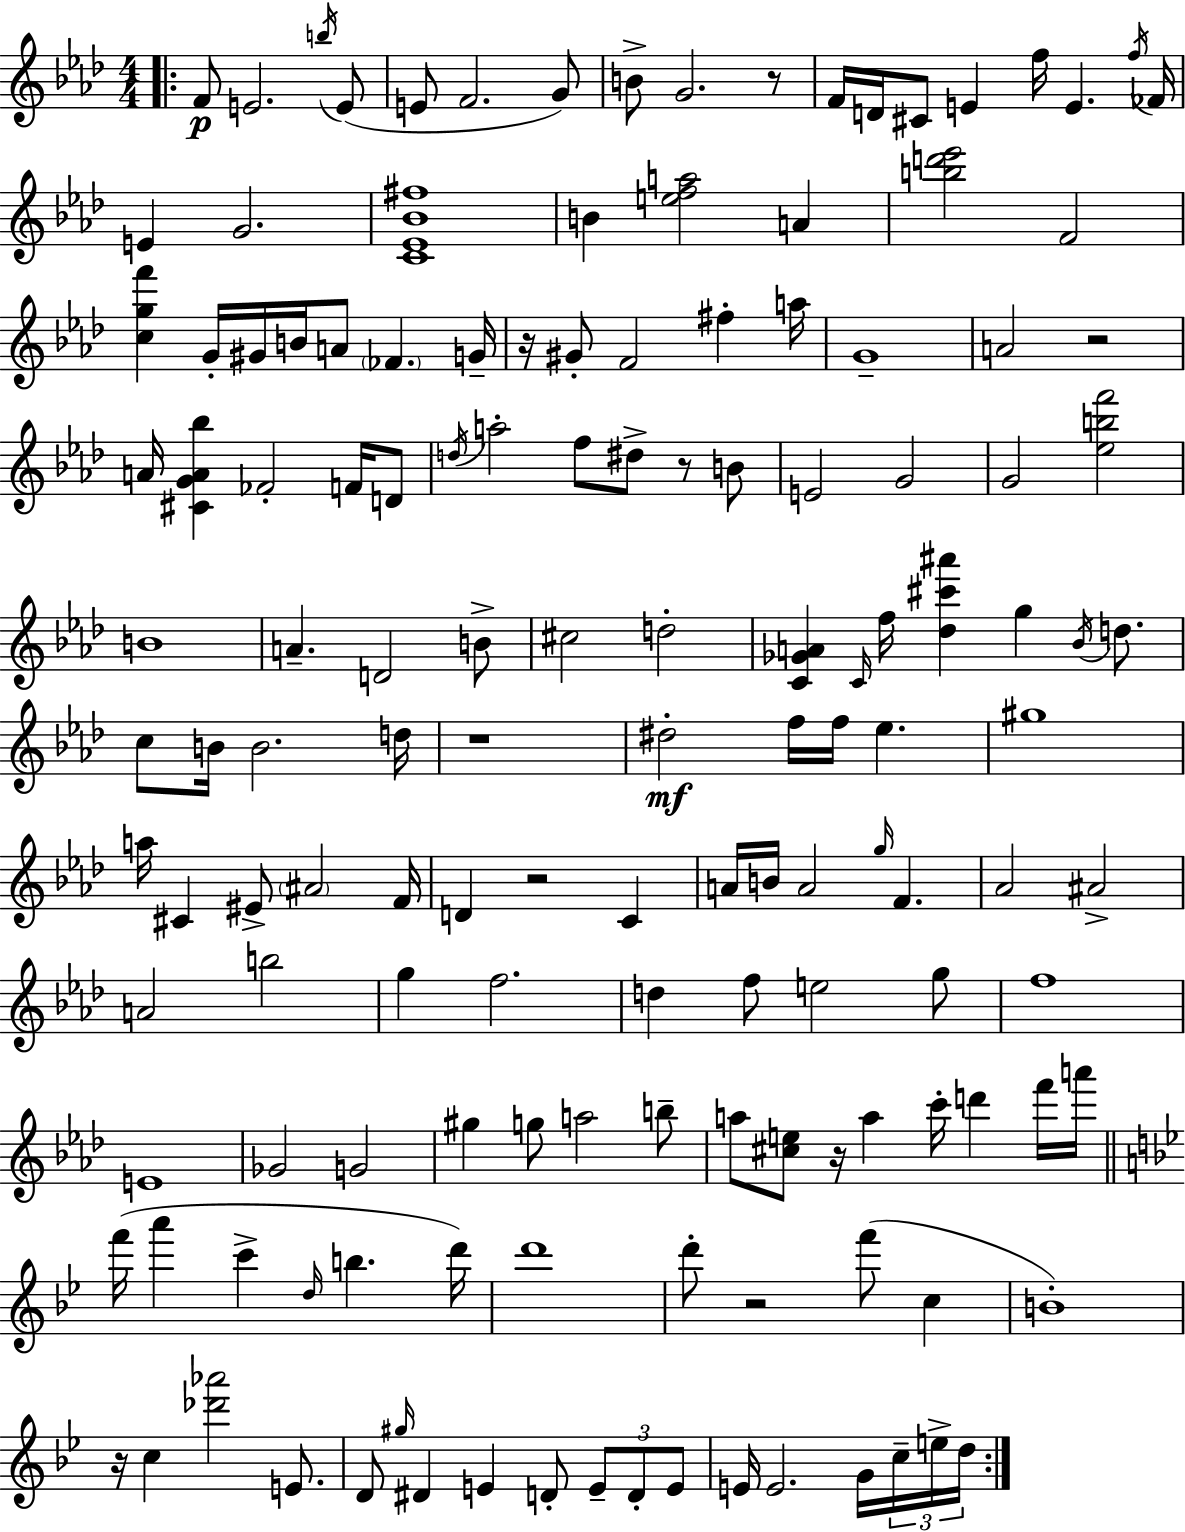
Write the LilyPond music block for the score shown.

{
  \clef treble
  \numericTimeSignature
  \time 4/4
  \key f \minor
  \repeat volta 2 { \bar ".|:" f'8\p e'2. \acciaccatura { b''16 }( e'8 | e'8 f'2. g'8) | b'8-> g'2. r8 | f'16 d'16 cis'8 e'4 f''16 e'4. \acciaccatura { f''16 } fes'16 | \break e'4 g'2. | <c' ees' bes' fis''>1 | b'4 <e'' f'' a''>2 a'4 | <b'' d''' ees'''>2 f'2 | \break <c'' g'' f'''>4 g'16-. gis'16 b'16 a'8 \parenthesize fes'4. g'16-- | r16 gis'8-. f'2 fis''4-. a''16 | g'1-- | a'2 r2 | \break a'16 <cis' g' a' bes''>4 fes'2-. f'16 d'8 | \acciaccatura { d''16 } a''2-. f''8 dis''8-> r8 b'8 | e'2 g'2 | g'2 <ees'' b'' f'''>2 | \break b'1 | a'4.-- d'2 b'8-> | cis''2 d''2-. | <c' ges' a'>4 \grace { c'16 } f''16 <des'' cis''' ais'''>4 g''4 \acciaccatura { bes'16 } d''8. | \break c''8 b'16 b'2. d''16 | r1 | dis''2-.\mf f''16 f''16 ees''4. | gis''1 | \break a''16 cis'4 eis'8-> \parenthesize ais'2 f'16 | d'4 r2 c'4 | a'16 b'16 a'2 \grace { g''16 } f'4. | aes'2 ais'2-> | \break a'2 b''2 | g''4 f''2. | d''4 f''8 e''2 g''8 | f''1 | \break e'1 | ges'2 g'2 | gis''4 g''8 a''2 b''8-- | a''8 <cis'' e''>8 r16 a''4 c'''16-. d'''4 f'''16 a'''16 | \break \bar "||" \break \key bes \major f'''16( a'''4 c'''4-> \grace { d''16 } b''4. d'''16) | d'''1 | d'''8-. r2 f'''8( c''4 | b'1-.) | \break r16 c''4 <des''' aes'''>2 e'8. | d'8 \grace { gis''16 } dis'4 e'4 d'8-. \tuplet 3/2 { e'8-- d'8-. e'8 } | e'16 e'2. g'16 \tuplet 3/2 { c''16-- e''16-> d''16 } | }
}